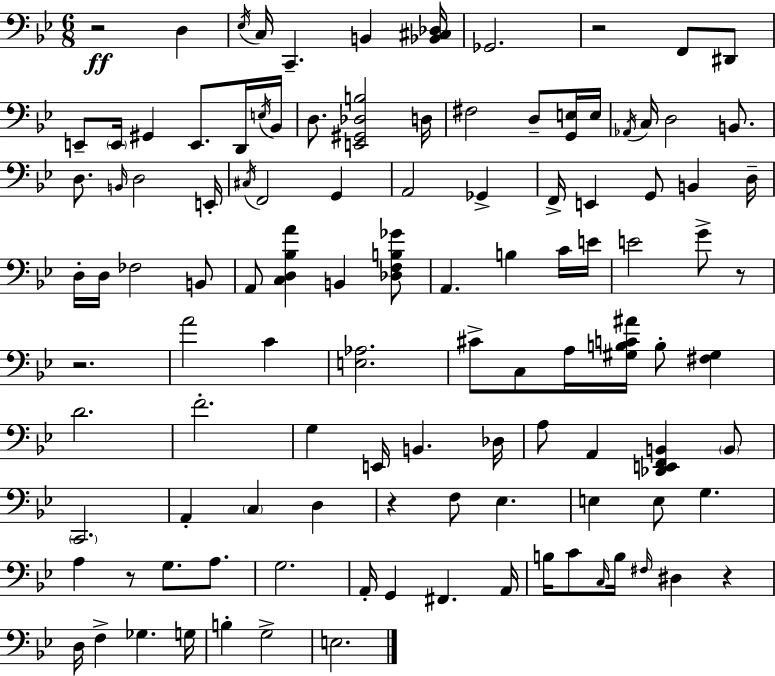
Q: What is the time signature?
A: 6/8